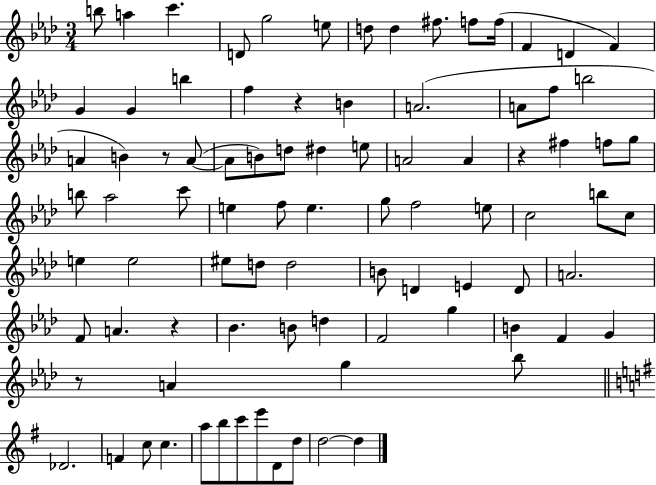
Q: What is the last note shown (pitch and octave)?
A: D5